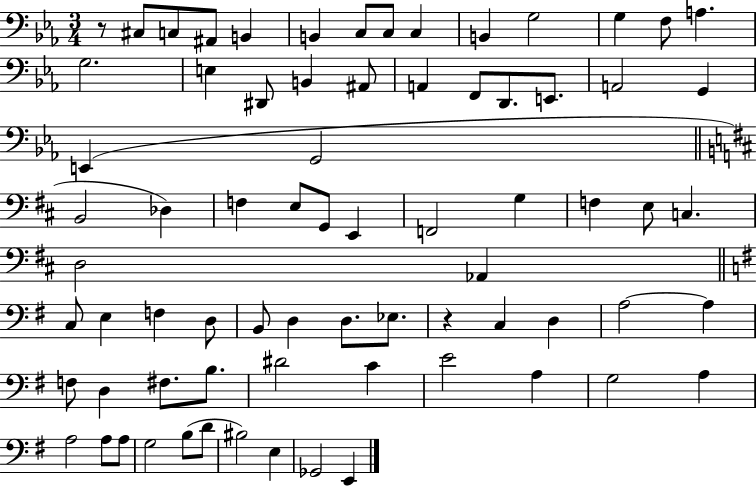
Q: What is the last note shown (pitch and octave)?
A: E2